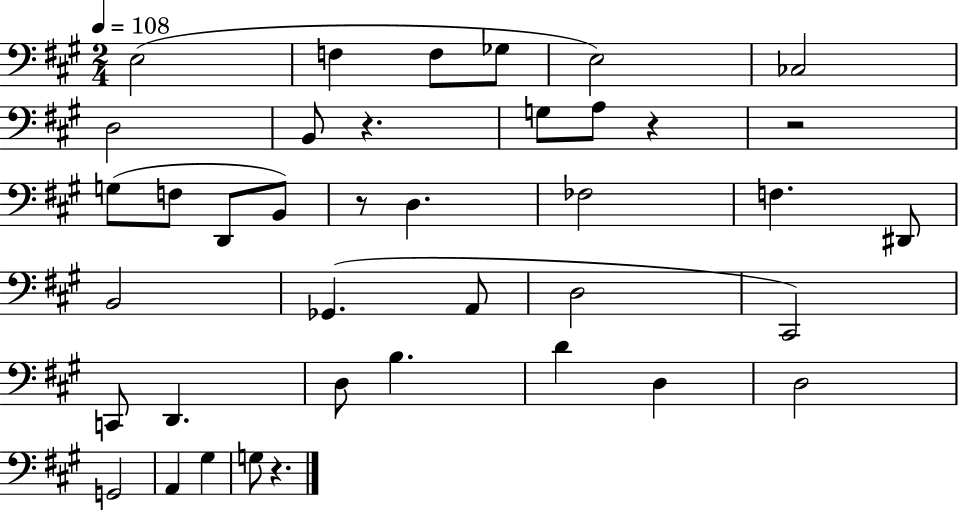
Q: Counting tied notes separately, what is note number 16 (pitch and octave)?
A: Fb3